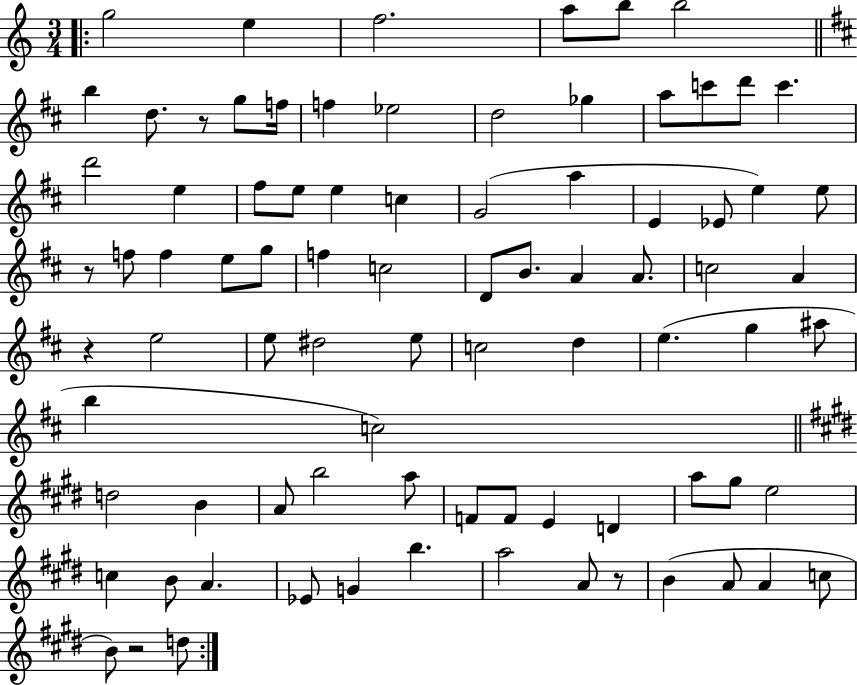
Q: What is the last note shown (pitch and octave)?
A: D5